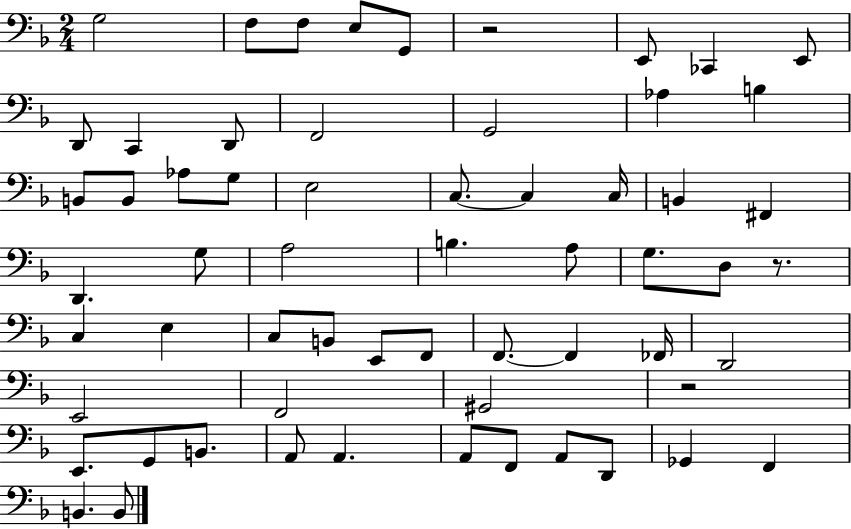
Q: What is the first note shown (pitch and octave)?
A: G3